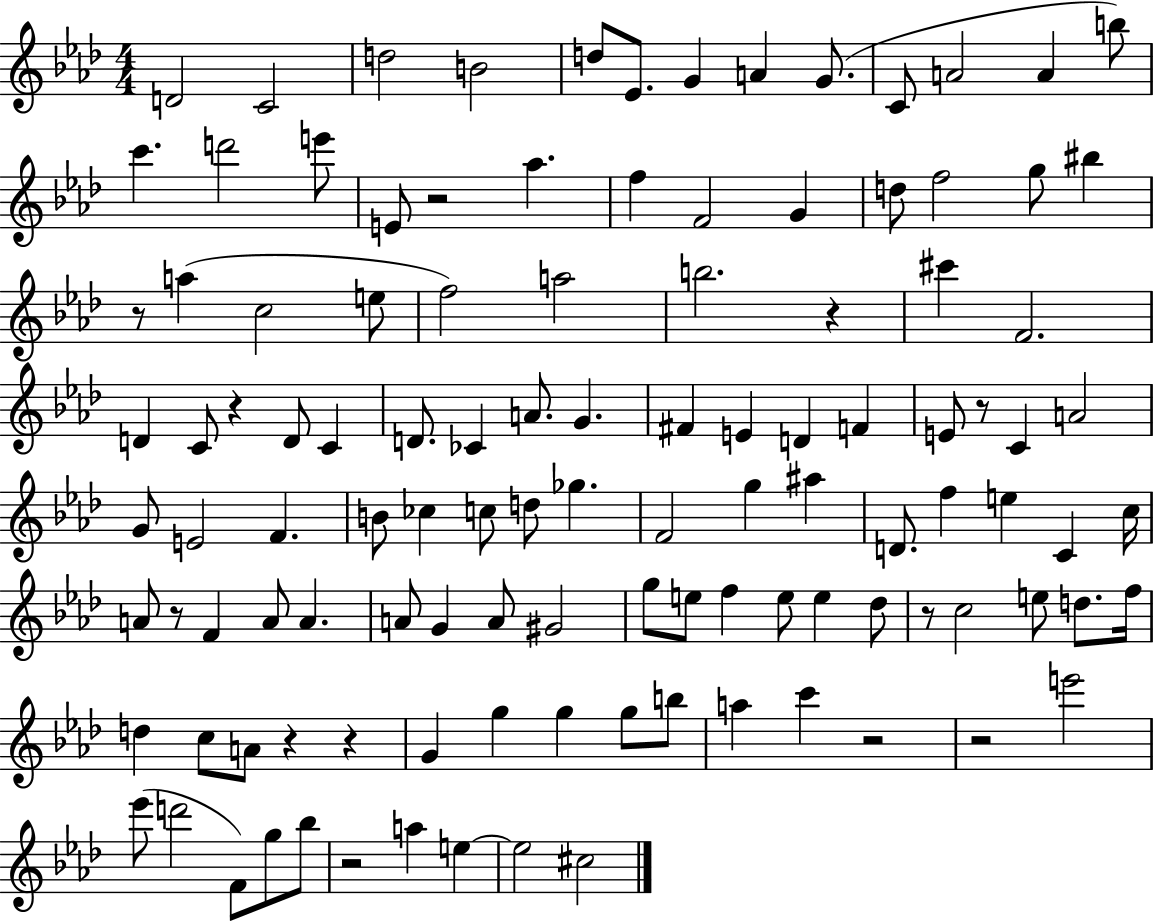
{
  \clef treble
  \numericTimeSignature
  \time 4/4
  \key aes \major
  d'2 c'2 | d''2 b'2 | d''8 ees'8. g'4 a'4 g'8.( | c'8 a'2 a'4 b''8) | \break c'''4. d'''2 e'''8 | e'8 r2 aes''4. | f''4 f'2 g'4 | d''8 f''2 g''8 bis''4 | \break r8 a''4( c''2 e''8 | f''2) a''2 | b''2. r4 | cis'''4 f'2. | \break d'4 c'8 r4 d'8 c'4 | d'8. ces'4 a'8. g'4. | fis'4 e'4 d'4 f'4 | e'8 r8 c'4 a'2 | \break g'8 e'2 f'4. | b'8 ces''4 c''8 d''8 ges''4. | f'2 g''4 ais''4 | d'8. f''4 e''4 c'4 c''16 | \break a'8 r8 f'4 a'8 a'4. | a'8 g'4 a'8 gis'2 | g''8 e''8 f''4 e''8 e''4 des''8 | r8 c''2 e''8 d''8. f''16 | \break d''4 c''8 a'8 r4 r4 | g'4 g''4 g''4 g''8 b''8 | a''4 c'''4 r2 | r2 e'''2 | \break ees'''8( d'''2 f'8) g''8 bes''8 | r2 a''4 e''4~ | e''2 cis''2 | \bar "|."
}